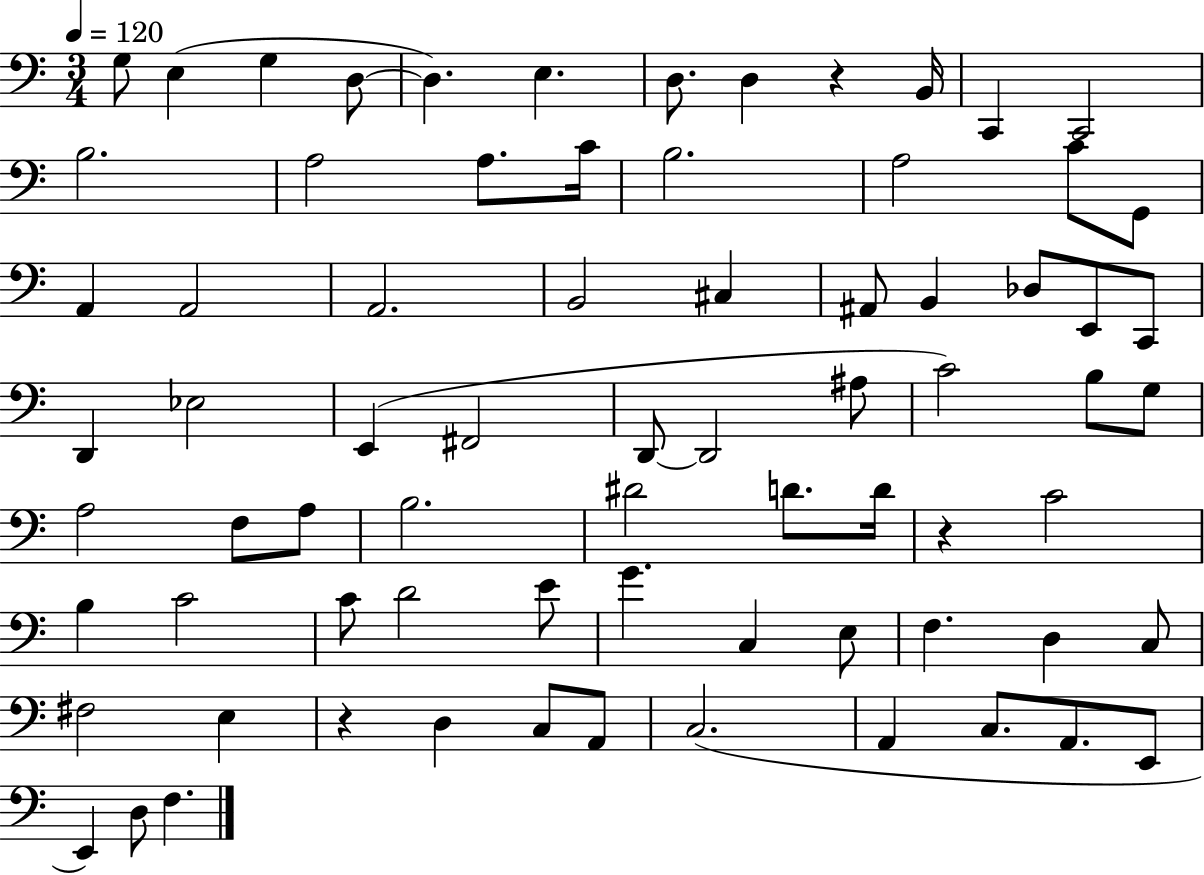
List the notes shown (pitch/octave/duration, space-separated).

G3/e E3/q G3/q D3/e D3/q. E3/q. D3/e. D3/q R/q B2/s C2/q C2/h B3/h. A3/h A3/e. C4/s B3/h. A3/h C4/e G2/e A2/q A2/h A2/h. B2/h C#3/q A#2/e B2/q Db3/e E2/e C2/e D2/q Eb3/h E2/q F#2/h D2/e D2/h A#3/e C4/h B3/e G3/e A3/h F3/e A3/e B3/h. D#4/h D4/e. D4/s R/q C4/h B3/q C4/h C4/e D4/h E4/e G4/q. C3/q E3/e F3/q. D3/q C3/e F#3/h E3/q R/q D3/q C3/e A2/e C3/h. A2/q C3/e. A2/e. E2/e E2/q D3/e F3/q.